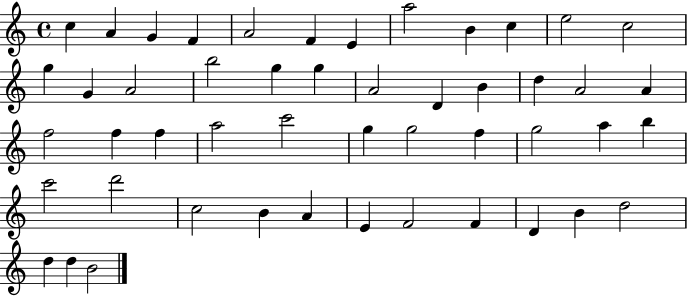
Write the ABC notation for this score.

X:1
T:
M:C
L:1/8
K:C
c2 A2 G2 F2 | A4 F2 E2 | a4 B2 c2 | e4 c4 |
g2 G2 A4 | b4 g2 g2 | A4 D2 B2 | d2 A4 A2 |
f4 f2 f2 | a4 c'4 | g2 g4 f2 | g4 a2 b2 |
c'4 d'4 | c4 B2 A2 | E2 F4 F2 | D2 B2 d4 |
d2 d2 B4 |]